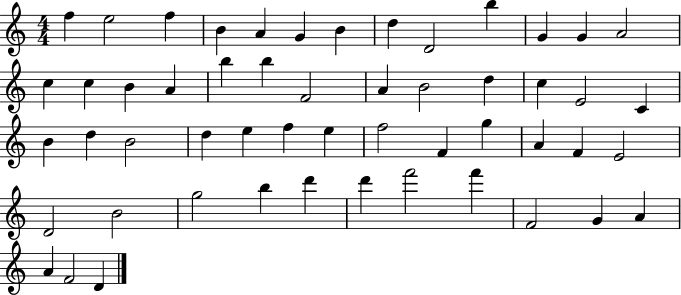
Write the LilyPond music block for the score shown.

{
  \clef treble
  \numericTimeSignature
  \time 4/4
  \key c \major
  f''4 e''2 f''4 | b'4 a'4 g'4 b'4 | d''4 d'2 b''4 | g'4 g'4 a'2 | \break c''4 c''4 b'4 a'4 | b''4 b''4 f'2 | a'4 b'2 d''4 | c''4 e'2 c'4 | \break b'4 d''4 b'2 | d''4 e''4 f''4 e''4 | f''2 f'4 g''4 | a'4 f'4 e'2 | \break d'2 b'2 | g''2 b''4 d'''4 | d'''4 f'''2 f'''4 | f'2 g'4 a'4 | \break a'4 f'2 d'4 | \bar "|."
}